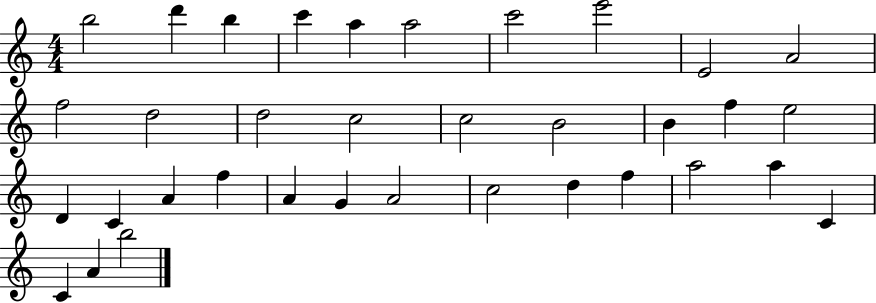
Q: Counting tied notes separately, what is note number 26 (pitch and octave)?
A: A4